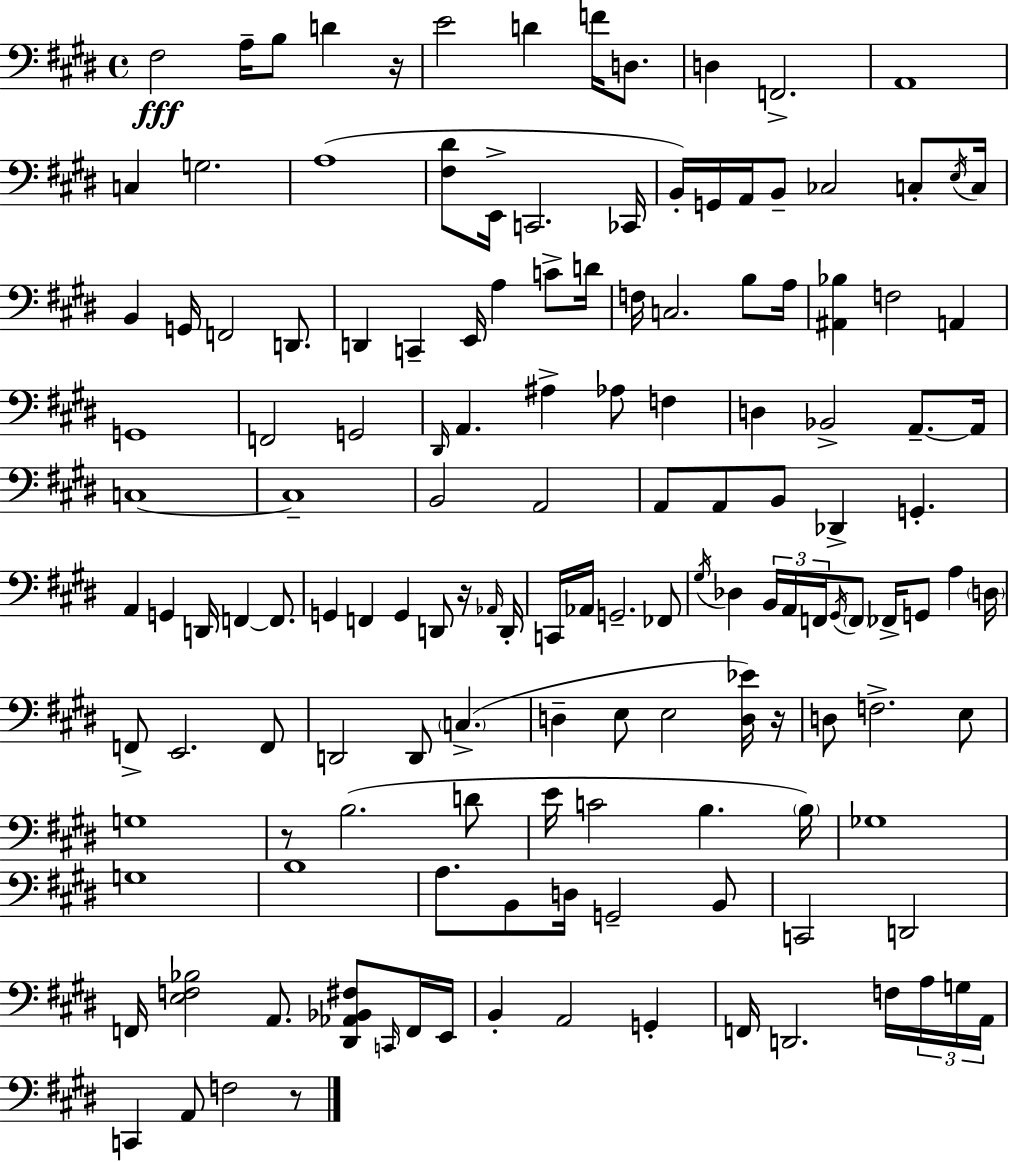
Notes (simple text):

F#3/h A3/s B3/e D4/q R/s E4/h D4/q F4/s D3/e. D3/q F2/h. A2/w C3/q G3/h. A3/w [F#3,D#4]/e E2/s C2/h. Cb2/s B2/s G2/s A2/s B2/e Cb3/h C3/e {E3/s} C3/s B2/q G2/s F2/h D2/e. D2/q C2/q E2/s A3/q C4/e D4/s F3/s C3/h. B3/e A3/s [A#2,Bb3]/q F3/h A2/q G2/w F2/h G2/h {D#2/s} A2/q. A#3/q Ab3/e F3/q D3/q Bb2/h A2/e. A2/s C3/w C3/w B2/h A2/h A2/e A2/e B2/e Db2/q G2/q. A2/q G2/q D2/s F2/q F2/e. G2/q F2/q G2/q D2/e R/s {Ab2/s} D2/s C2/s Ab2/s G2/h. Fb2/e {G#3/s} Db3/q 3(B2/s A2/s F2/s) {G#2/s} F2/e Fb2/s G2/e A3/q D3/s F2/e E2/h. F2/e D2/h D2/e C3/q. D3/q E3/e E3/h [D3,Eb4]/s R/s D3/e F3/h. E3/e G3/w R/e B3/h. D4/e E4/s C4/h B3/q. B3/s Gb3/w G3/w B3/w A3/e. B2/e D3/s G2/h B2/e C2/h D2/h F2/s [E3,F3,Bb3]/h A2/e. [D#2,Ab2,Bb2,F#3]/e {C2/s} F2/s E2/s B2/q A2/h G2/q F2/s D2/h. F3/s 3(A3/s G3/s A2/s) C2/q A2/e F3/h R/e